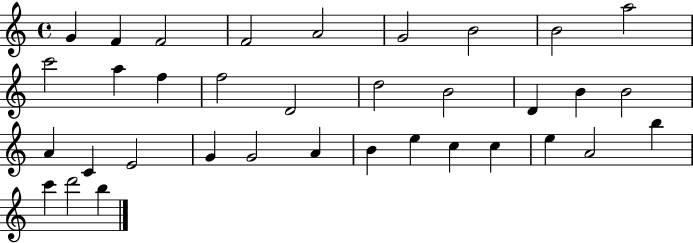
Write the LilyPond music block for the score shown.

{
  \clef treble
  \time 4/4
  \defaultTimeSignature
  \key c \major
  g'4 f'4 f'2 | f'2 a'2 | g'2 b'2 | b'2 a''2 | \break c'''2 a''4 f''4 | f''2 d'2 | d''2 b'2 | d'4 b'4 b'2 | \break a'4 c'4 e'2 | g'4 g'2 a'4 | b'4 e''4 c''4 c''4 | e''4 a'2 b''4 | \break c'''4 d'''2 b''4 | \bar "|."
}